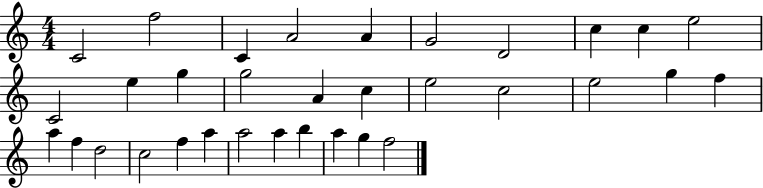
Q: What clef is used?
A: treble